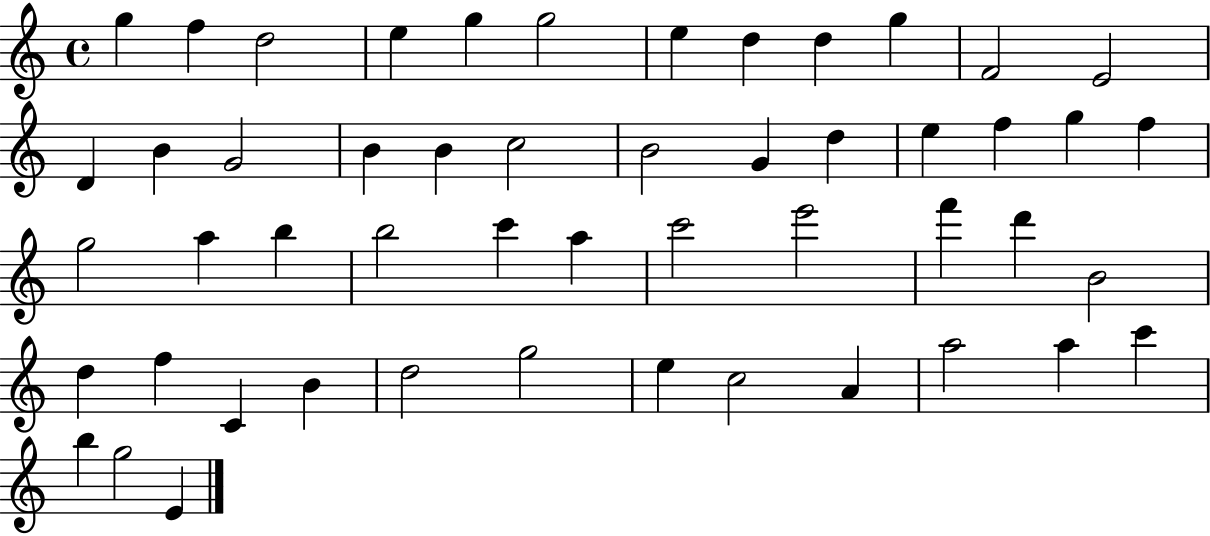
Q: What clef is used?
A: treble